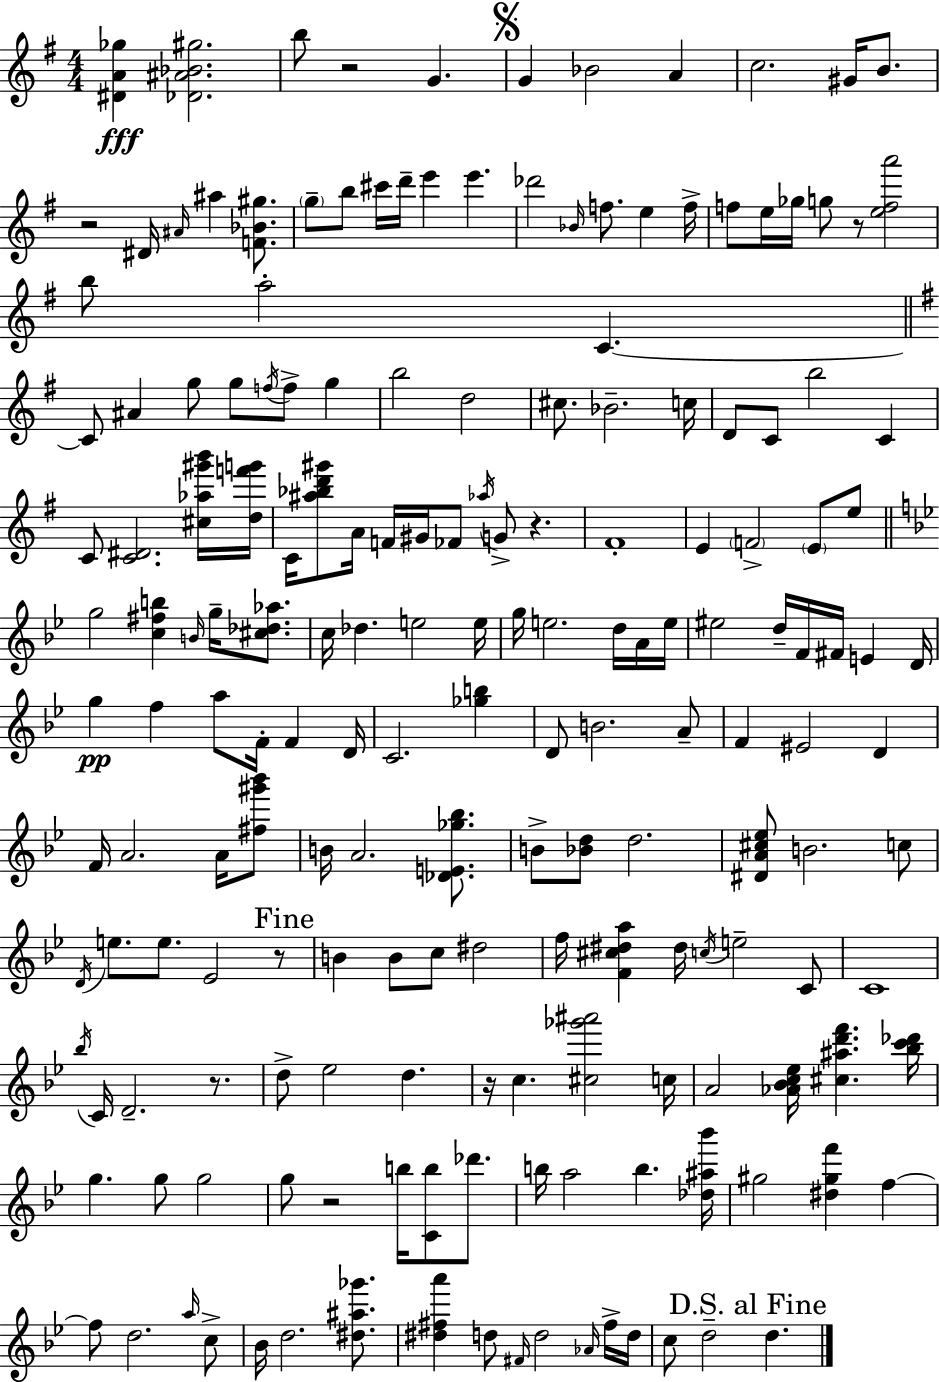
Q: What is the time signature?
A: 4/4